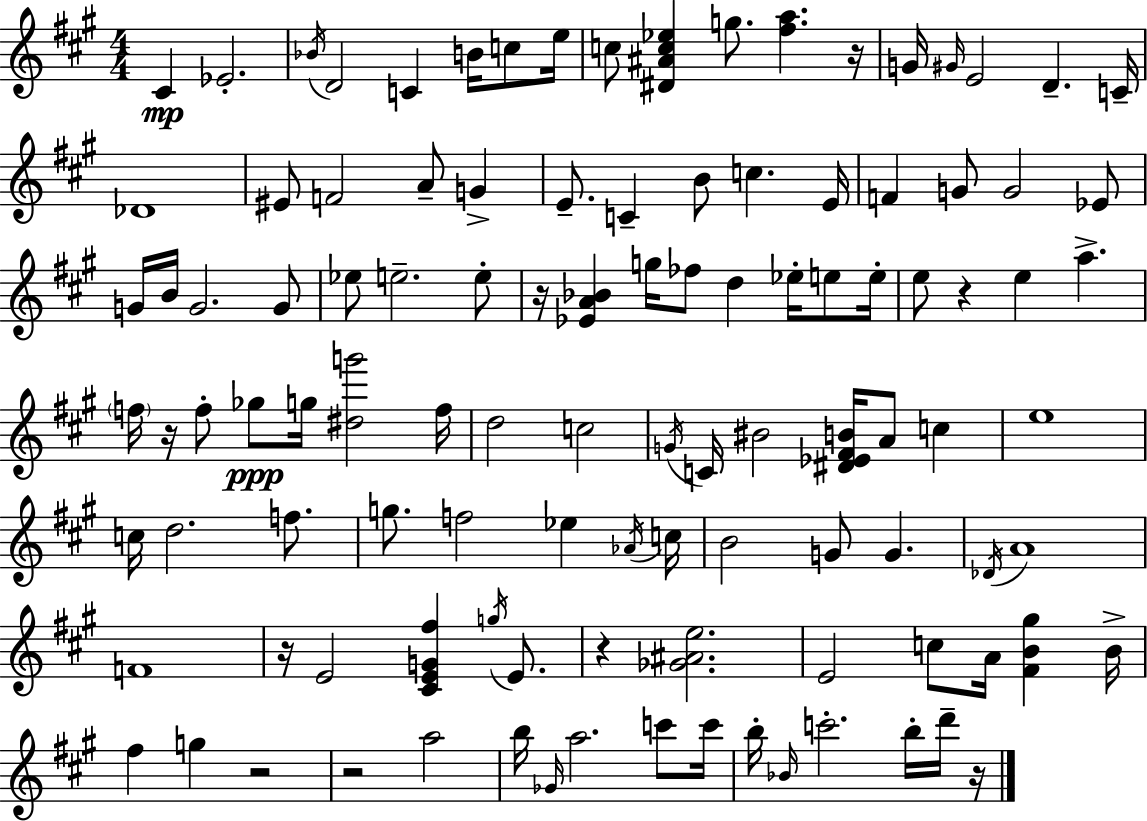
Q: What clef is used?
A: treble